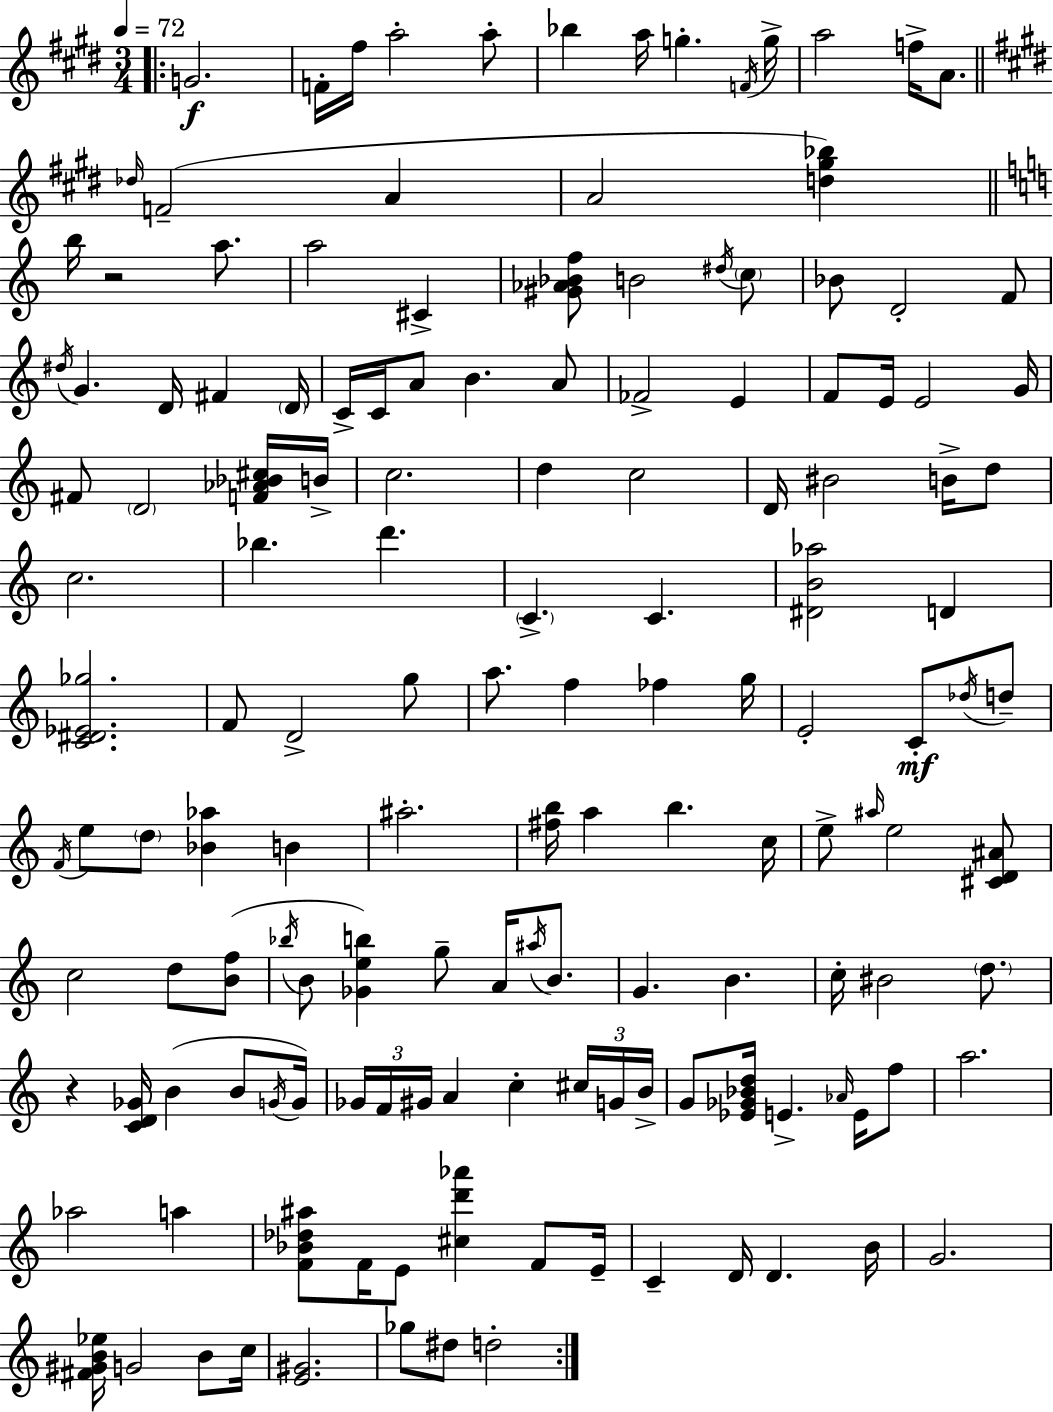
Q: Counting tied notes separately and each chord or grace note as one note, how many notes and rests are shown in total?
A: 147